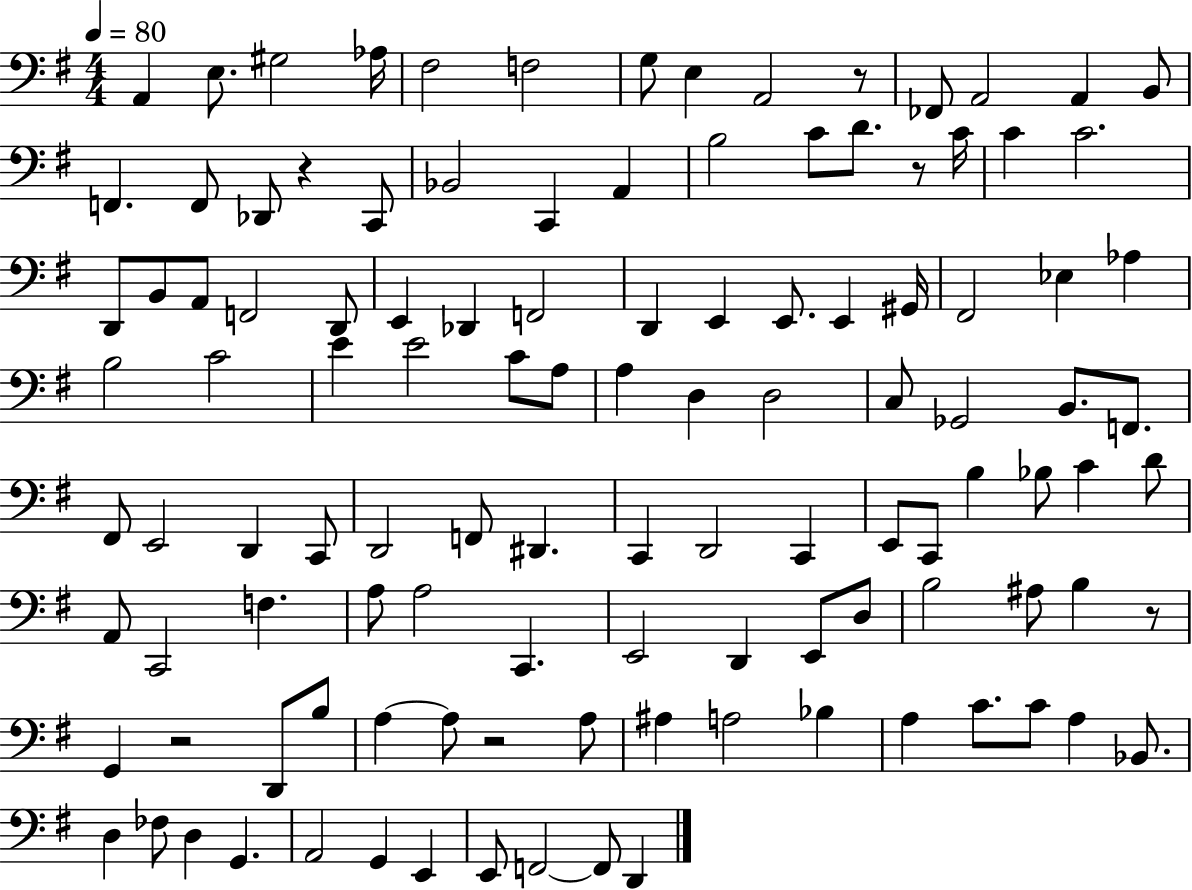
A2/q E3/e. G#3/h Ab3/s F#3/h F3/h G3/e E3/q A2/h R/e Fb2/e A2/h A2/q B2/e F2/q. F2/e Db2/e R/q C2/e Bb2/h C2/q A2/q B3/h C4/e D4/e. R/e C4/s C4/q C4/h. D2/e B2/e A2/e F2/h D2/e E2/q Db2/q F2/h D2/q E2/q E2/e. E2/q G#2/s F#2/h Eb3/q Ab3/q B3/h C4/h E4/q E4/h C4/e A3/e A3/q D3/q D3/h C3/e Gb2/h B2/e. F2/e. F#2/e E2/h D2/q C2/e D2/h F2/e D#2/q. C2/q D2/h C2/q E2/e C2/e B3/q Bb3/e C4/q D4/e A2/e C2/h F3/q. A3/e A3/h C2/q. E2/h D2/q E2/e D3/e B3/h A#3/e B3/q R/e G2/q R/h D2/e B3/e A3/q A3/e R/h A3/e A#3/q A3/h Bb3/q A3/q C4/e. C4/e A3/q Bb2/e. D3/q Fb3/e D3/q G2/q. A2/h G2/q E2/q E2/e F2/h F2/e D2/q